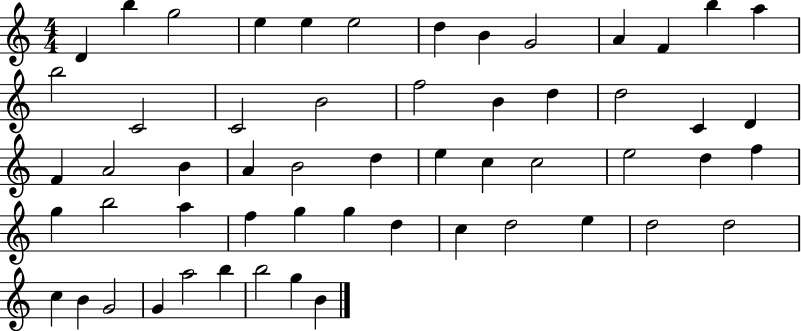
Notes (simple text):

D4/q B5/q G5/h E5/q E5/q E5/h D5/q B4/q G4/h A4/q F4/q B5/q A5/q B5/h C4/h C4/h B4/h F5/h B4/q D5/q D5/h C4/q D4/q F4/q A4/h B4/q A4/q B4/h D5/q E5/q C5/q C5/h E5/h D5/q F5/q G5/q B5/h A5/q F5/q G5/q G5/q D5/q C5/q D5/h E5/q D5/h D5/h C5/q B4/q G4/h G4/q A5/h B5/q B5/h G5/q B4/q